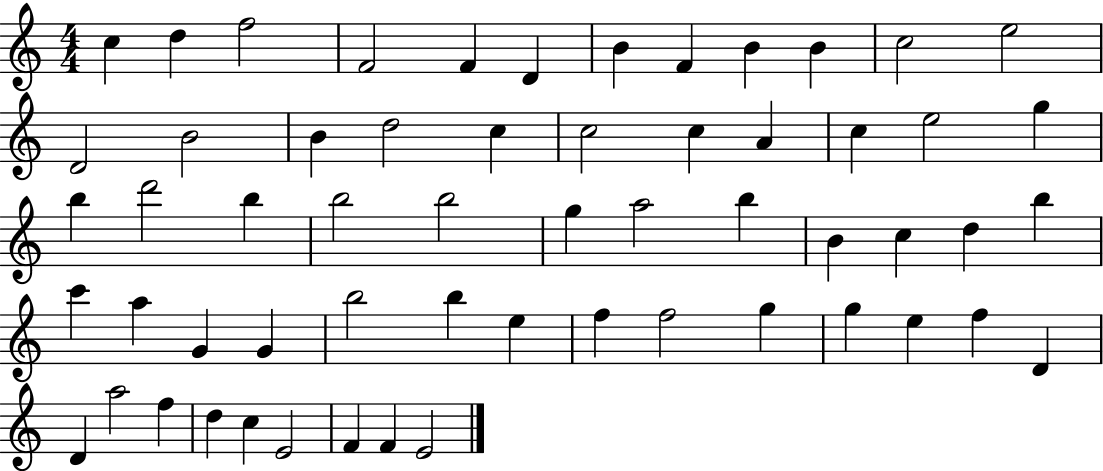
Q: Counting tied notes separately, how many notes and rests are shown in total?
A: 58